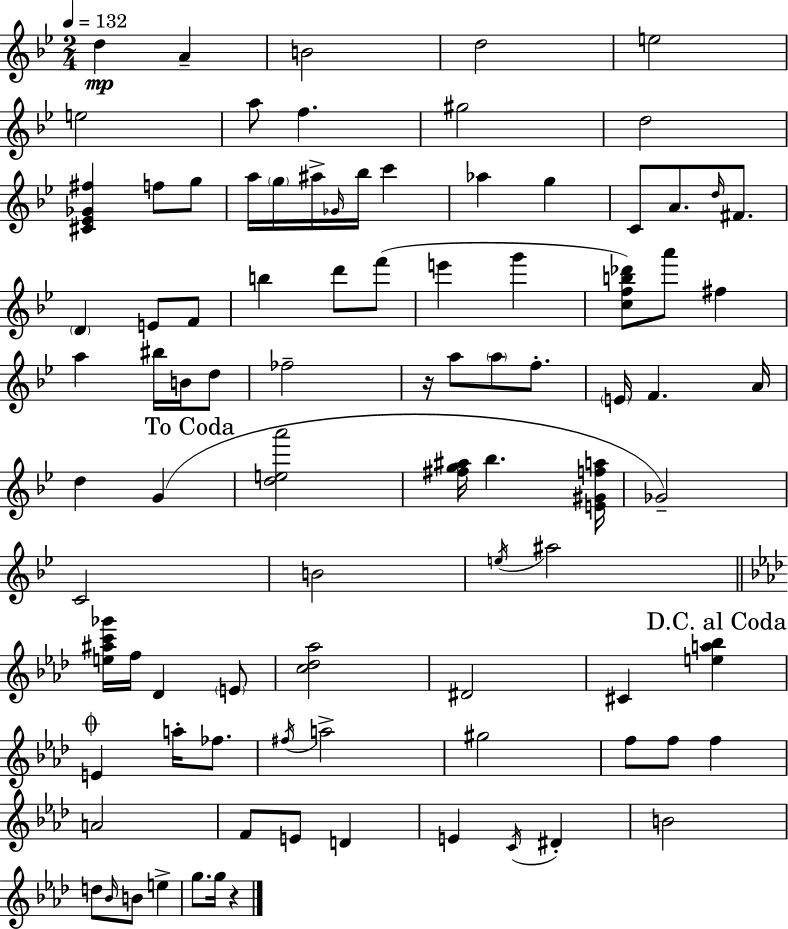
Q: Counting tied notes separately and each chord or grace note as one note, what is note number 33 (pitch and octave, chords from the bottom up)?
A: G6